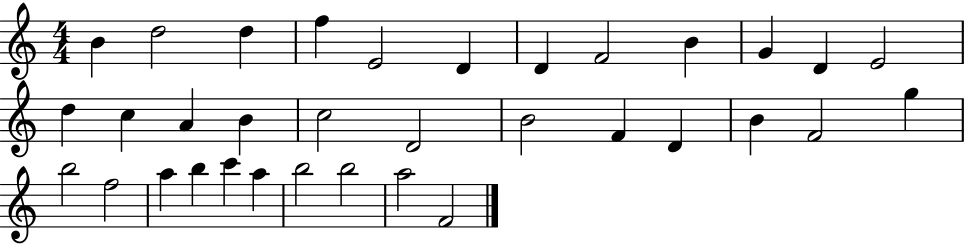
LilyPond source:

{
  \clef treble
  \numericTimeSignature
  \time 4/4
  \key c \major
  b'4 d''2 d''4 | f''4 e'2 d'4 | d'4 f'2 b'4 | g'4 d'4 e'2 | \break d''4 c''4 a'4 b'4 | c''2 d'2 | b'2 f'4 d'4 | b'4 f'2 g''4 | \break b''2 f''2 | a''4 b''4 c'''4 a''4 | b''2 b''2 | a''2 f'2 | \break \bar "|."
}